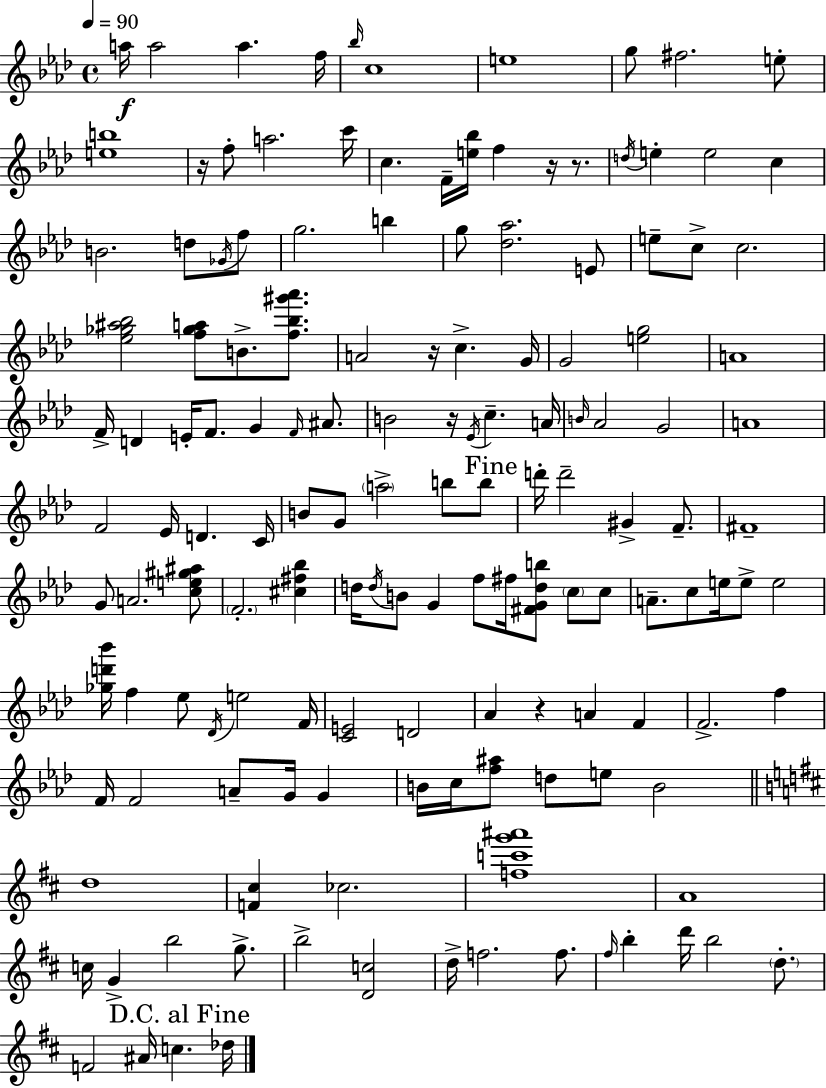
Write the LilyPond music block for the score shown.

{
  \clef treble
  \time 4/4
  \defaultTimeSignature
  \key f \minor
  \tempo 4 = 90
  a''16\f a''2 a''4. f''16 | \grace { bes''16 } c''1 | e''1 | g''8 fis''2. e''8-. | \break <e'' b''>1 | r16 f''8-. a''2. c'''16 | c''4. f'16-- <e'' bes''>16 f''4 r16 r8. | \acciaccatura { d''16 } e''4-. e''2 c''4 | \break b'2. d''8 \acciaccatura { ges'16 } f''8 | g''2. b''4 | g''8 <des'' aes''>2. e'8 | e''8-- c''8-> c''2. | \break <ees'' ges'' ais'' bes''>2 <f'' ges'' a''>8 b'8.-> <f'' bes'' gis''' aes'''>8. | a'2 r16 c''4.-> g'16 | g'2 <e'' g''>2 | a'1 | \break f'16-> d'4 e'16-. f'8. g'4 \grace { f'16 } ais'8. | b'2 r16 \acciaccatura { ees'16 } c''4.-- a'16 | \grace { b'16 } aes'2 g'2 | a'1 | \break f'2 ees'16 d'4. c'16 | b'8 g'8 \parenthesize a''2-> b''8 b''8 | \once \override Score.RehearsalMark.break-visibility = #begin-of-line-invisible \once \override Score.RehearsalMark.self-alignment-X = #RIGHT \mark "Fine" d'''16-. d'''2-- gis'4-> f'8.-- | fis'1-- | \break g'8 a'2. <c'' e'' gis'' ais''>8 | \parenthesize f'2.-. <cis'' fis'' bes''>4 | d''16 \acciaccatura { d''16 } b'8 g'4 f''8 fis''16 <fis' g' d'' b''>8 \parenthesize c''8 c''8 | a'8.-- c''8 e''16 e''8-> e''2 | \break <ges'' d''' bes'''>16 f''4 ees''8 \acciaccatura { des'16 } e''2 f'16 | <c' e'>2 d'2 | aes'4 r4 a'4 f'4 | f'2.-> f''4 | \break f'16 f'2 a'8-- g'16 g'4 | b'16 c''16 <f'' ais''>8 d''8 e''8 b'2 | \bar "||" \break \key b \minor d''1 | <f' cis''>4 ces''2. | <f'' c''' g''' ais'''>1 | a'1 | \break c''16 g'4-> b''2 g''8.-> | b''2-> <d' c''>2 | d''16-> f''2. f''8. | \grace { fis''16 } b''4-. d'''16 b''2 \parenthesize d''8.-. | \break f'2 ais'16 c''4. des''16 | \once \override Score.RehearsalMark.break-visibility = #begin-of-line-invisible \once \override Score.RehearsalMark.self-alignment-X = #RIGHT \mark "D.C. al Fine" \bar "|."
}